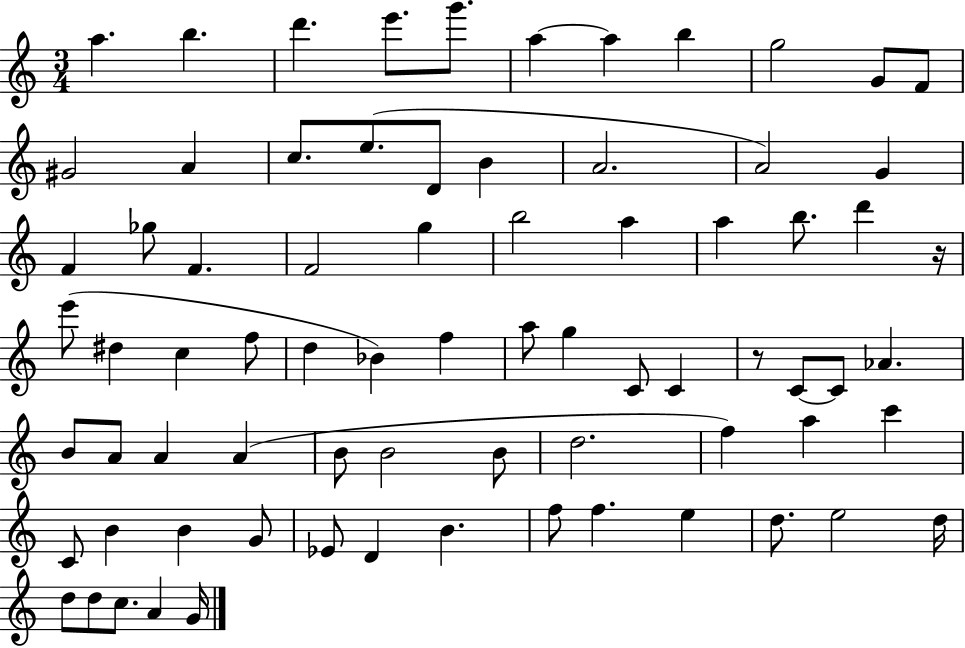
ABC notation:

X:1
T:
M:3/4
L:1/8
K:C
a3 b3 | d'3 e'3/2 g'3/2 | a2- a2 b2 | g4 G F |
^G4 A2 | c3/2 (e3/2 D B2 | A6 | A4) G2 |
F2 _g F3 | F4 g2 | b4 a2 | a2 b3/2 d'2 z/2 |
(e' ^d2 c2 f | d2 _B2) f2 | a g2 C C2 | z C- C _A3 |
B A A2 (A2 | B B4 B | d6 | f2) a2 c'2 |
C B2 B2 G | _E D2 B3 | f f3 e2 | d3/2 e4 d/2 |
d d c3/2 A2 G/2 |]